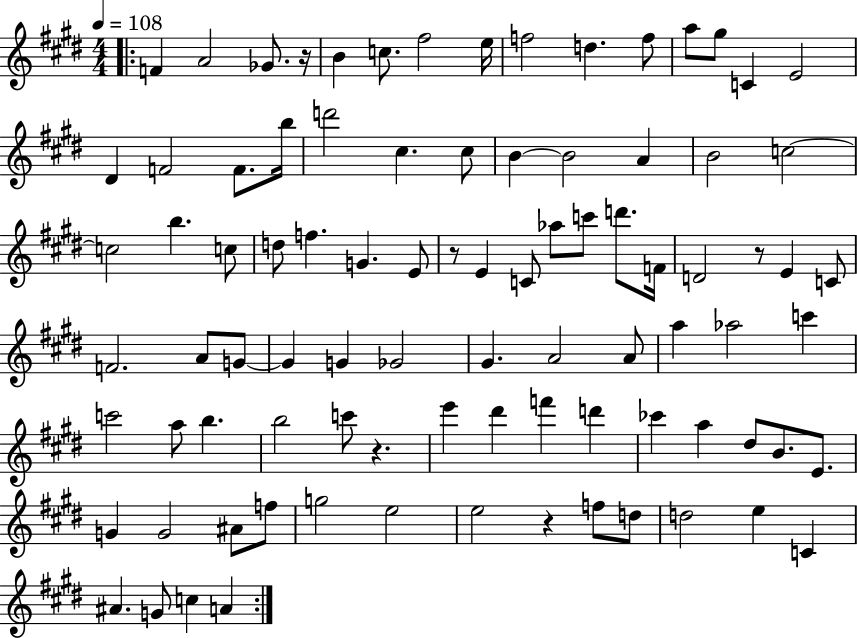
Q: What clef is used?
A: treble